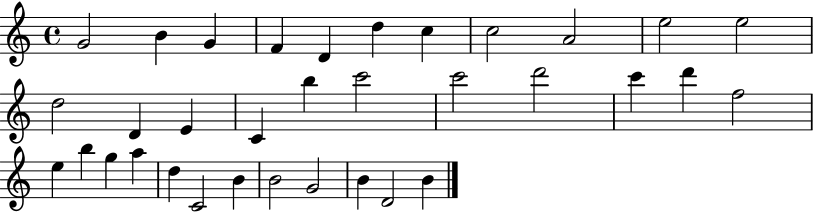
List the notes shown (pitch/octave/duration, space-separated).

G4/h B4/q G4/q F4/q D4/q D5/q C5/q C5/h A4/h E5/h E5/h D5/h D4/q E4/q C4/q B5/q C6/h C6/h D6/h C6/q D6/q F5/h E5/q B5/q G5/q A5/q D5/q C4/h B4/q B4/h G4/h B4/q D4/h B4/q